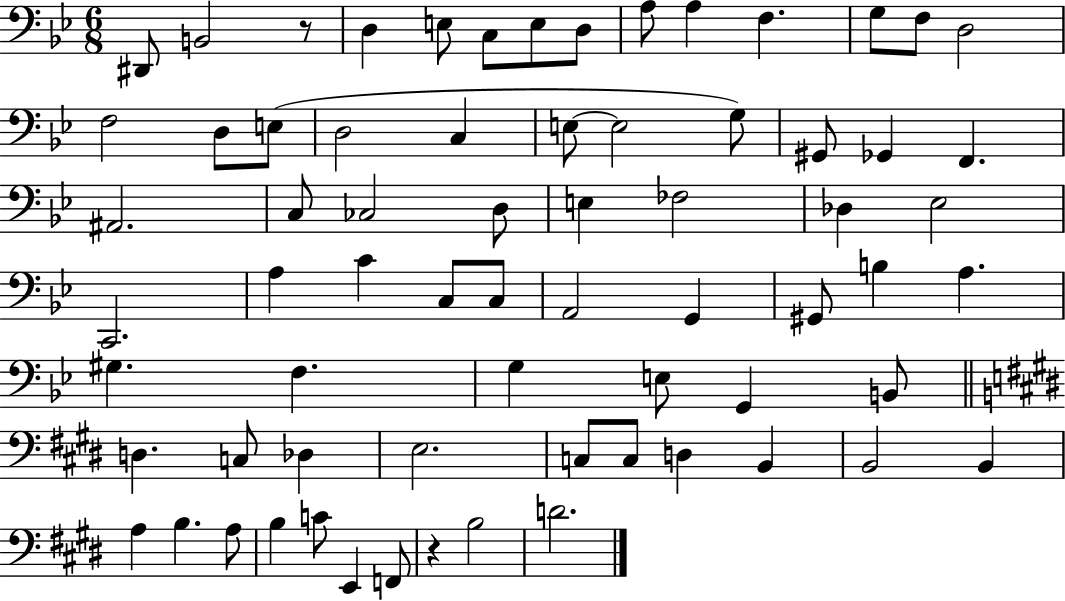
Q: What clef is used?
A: bass